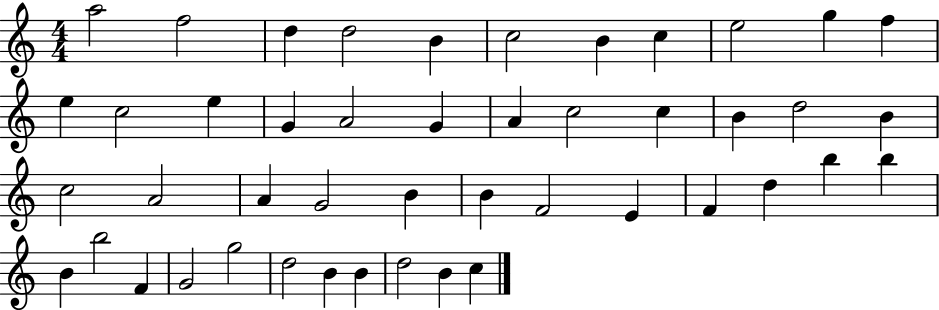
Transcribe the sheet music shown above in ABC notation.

X:1
T:
M:4/4
L:1/8
K:C
a4 f4 | d2 d4 B2 | c4 B2 c2 | e4 g2 f2 |
e2 c4 e2 | G2 A4 G2 | A2 c4 c2 | B2 d4 B2 |
c4 A4 | A2 G4 B2 | B2 F4 E2 | F2 d2 b2 b2 |
B2 b4 F2 | G4 g4 | d4 B2 B2 | d4 B2 c2 |]